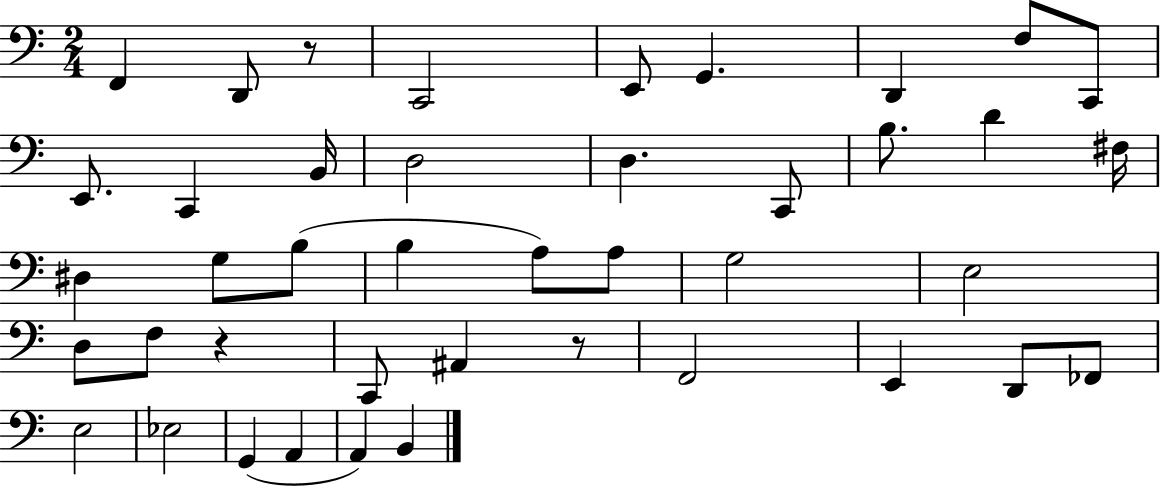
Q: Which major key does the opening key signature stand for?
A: C major